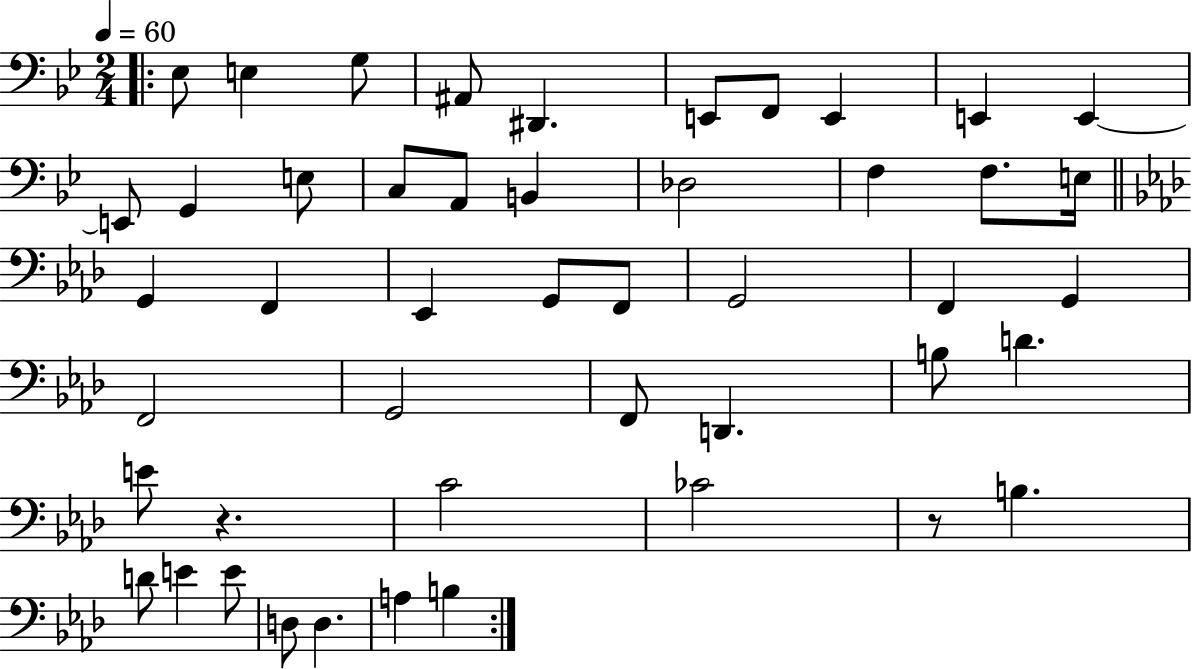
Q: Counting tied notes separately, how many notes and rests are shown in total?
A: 47